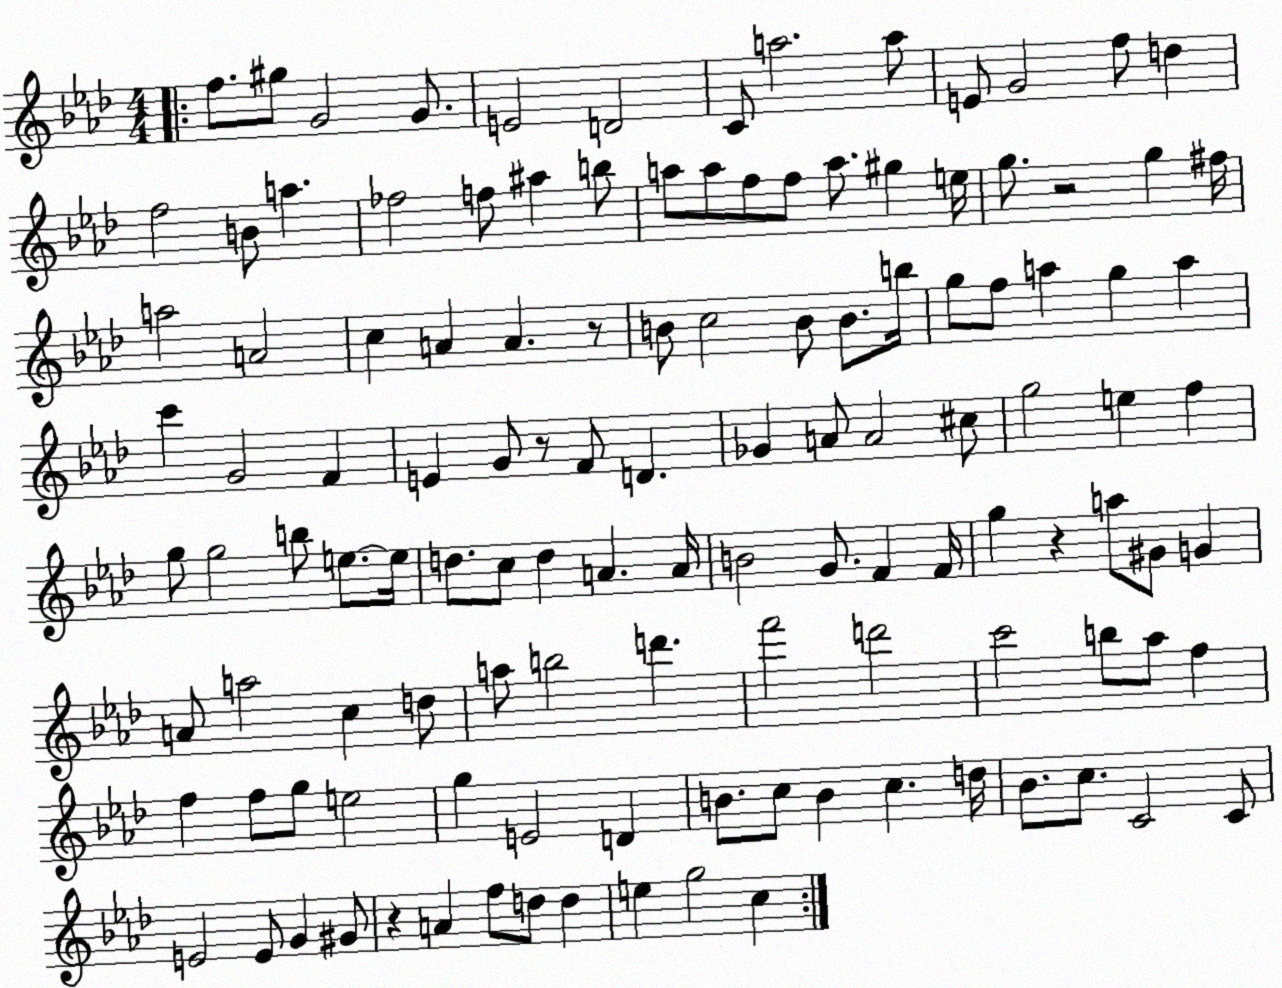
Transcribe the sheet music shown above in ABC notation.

X:1
T:
M:4/4
L:1/8
K:Ab
|: f3/2 ^g =G4 =G3/2 | =E4 =D4 | C =a6 =a | =E G4 f =d2 |
f4 =B =a3 | _f4 =f ^a2 =b | =a =a f f =a3/2 ^g2 =e/2 | g3/2 z4 g2 ^f/2 |
=a4 =A4 | c2 =A2 =A3 z | =B c4 =B =B3/2 =b/2 | g f =a2 g2 =a2 |
c'2 G4 F2 | =E2 G z F =D3 | _G2 =A =A4 ^c | g4 =e2 f2 |
g g4 =b =e3/2- =e/2 | =d3/2 c =d2 =A3 =A/2 | =B4 G3/2 F2 F/2 | g2 z2 =a ^G =G2 |
=A =a4 c2 =d | =a =b4 =d'3 | f'4 =d'4 | c'4 =b a f2 |
f2 f g =e4 | g2 =E4 =D2 | =B3/2 c =B2 c3 =d/2 | B3/2 c3/2 C4 C |
=E4 =E G2 ^G | z2 =A2 f =d =d2 | =e2 g4 c2 :|